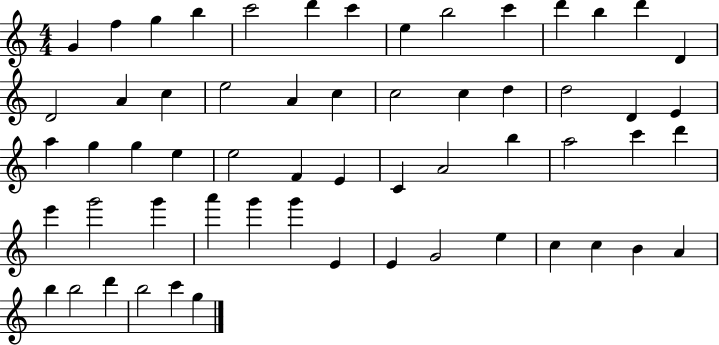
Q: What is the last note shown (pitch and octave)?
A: G5